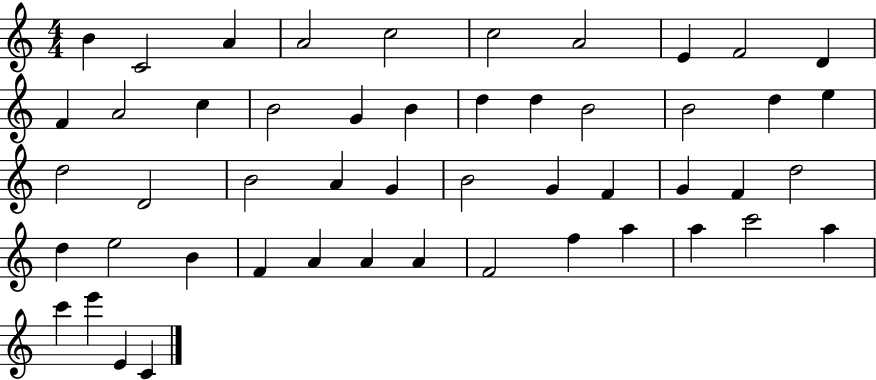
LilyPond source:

{
  \clef treble
  \numericTimeSignature
  \time 4/4
  \key c \major
  b'4 c'2 a'4 | a'2 c''2 | c''2 a'2 | e'4 f'2 d'4 | \break f'4 a'2 c''4 | b'2 g'4 b'4 | d''4 d''4 b'2 | b'2 d''4 e''4 | \break d''2 d'2 | b'2 a'4 g'4 | b'2 g'4 f'4 | g'4 f'4 d''2 | \break d''4 e''2 b'4 | f'4 a'4 a'4 a'4 | f'2 f''4 a''4 | a''4 c'''2 a''4 | \break c'''4 e'''4 e'4 c'4 | \bar "|."
}